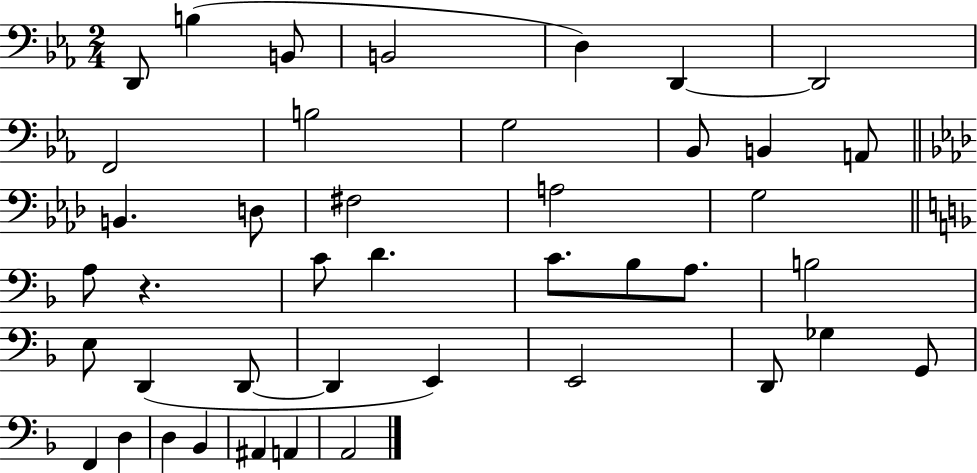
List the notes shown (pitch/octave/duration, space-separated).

D2/e B3/q B2/e B2/h D3/q D2/q D2/h F2/h B3/h G3/h Bb2/e B2/q A2/e B2/q. D3/e F#3/h A3/h G3/h A3/e R/q. C4/e D4/q. C4/e. Bb3/e A3/e. B3/h E3/e D2/q D2/e D2/q E2/q E2/h D2/e Gb3/q G2/e F2/q D3/q D3/q Bb2/q A#2/q A2/q A2/h